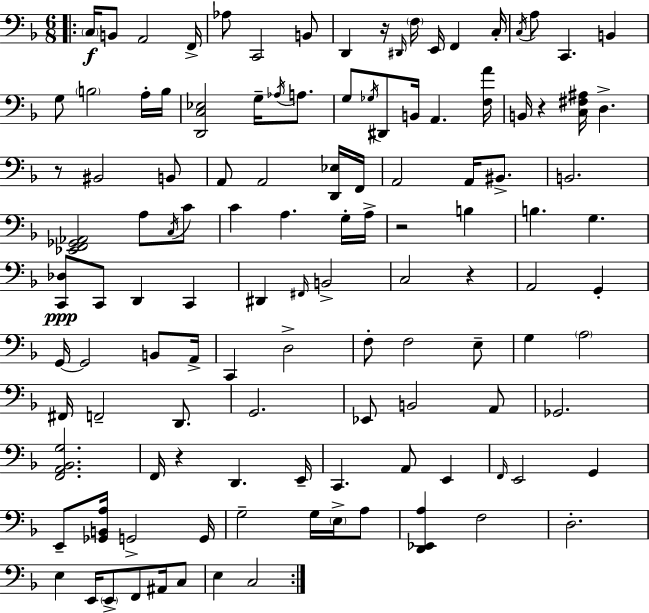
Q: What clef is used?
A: bass